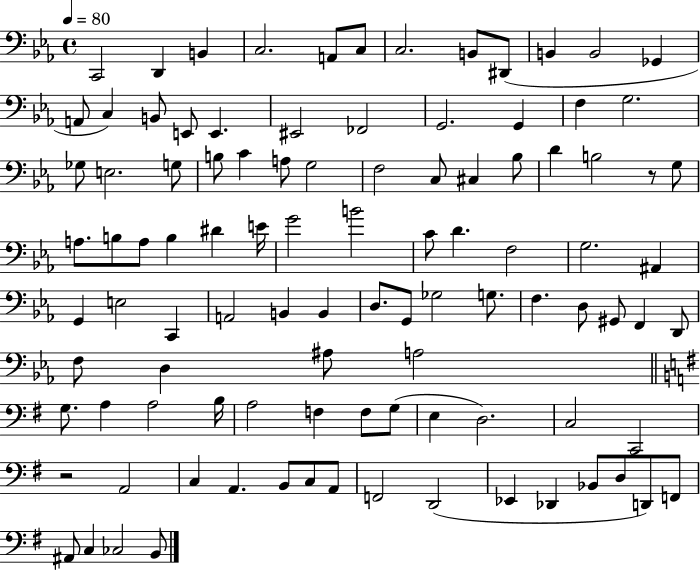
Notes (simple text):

C2/h D2/q B2/q C3/h. A2/e C3/e C3/h. B2/e D#2/e B2/q B2/h Gb2/q A2/e C3/q B2/e E2/e E2/q. E#2/h Fb2/h G2/h. G2/q F3/q G3/h. Gb3/e E3/h. G3/e B3/e C4/q A3/e G3/h F3/h C3/e C#3/q Bb3/e D4/q B3/h R/e G3/e A3/e. B3/e A3/e B3/q D#4/q E4/s G4/h B4/h C4/e D4/q. F3/h G3/h. A#2/q G2/q E3/h C2/q A2/h B2/q B2/q D3/e. G2/e Gb3/h G3/e. F3/q. D3/e G#2/e F2/q D2/e F3/e D3/q A#3/e A3/h G3/e. A3/q A3/h B3/s A3/h F3/q F3/e G3/e E3/q D3/h. C3/h C2/h R/h A2/h C3/q A2/q. B2/e C3/e A2/e F2/h D2/h Eb2/q Db2/q Bb2/e D3/e D2/e F2/e A#2/e C3/q Cb3/h B2/e